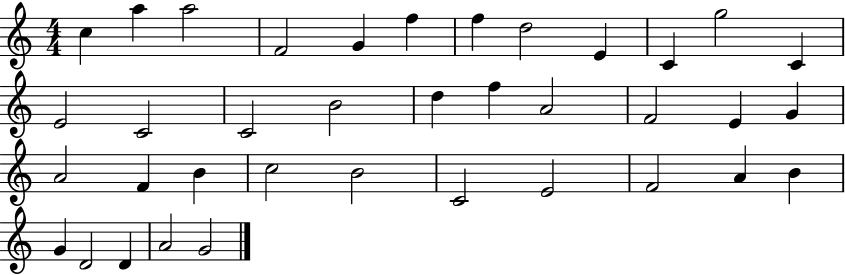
X:1
T:
M:4/4
L:1/8
K:C
c2 a2 a4 | F4 G2 f2 | f2 d4 E2 | C2 g4 C2 |
E4 C4 | C4 B4 | d2 f2 A4 | F4 E2 G2 |
A4 F2 B2 | c4 B4 | C4 E4 | F4 A2 B2 |
G2 D4 D2 | A4 G4 |]